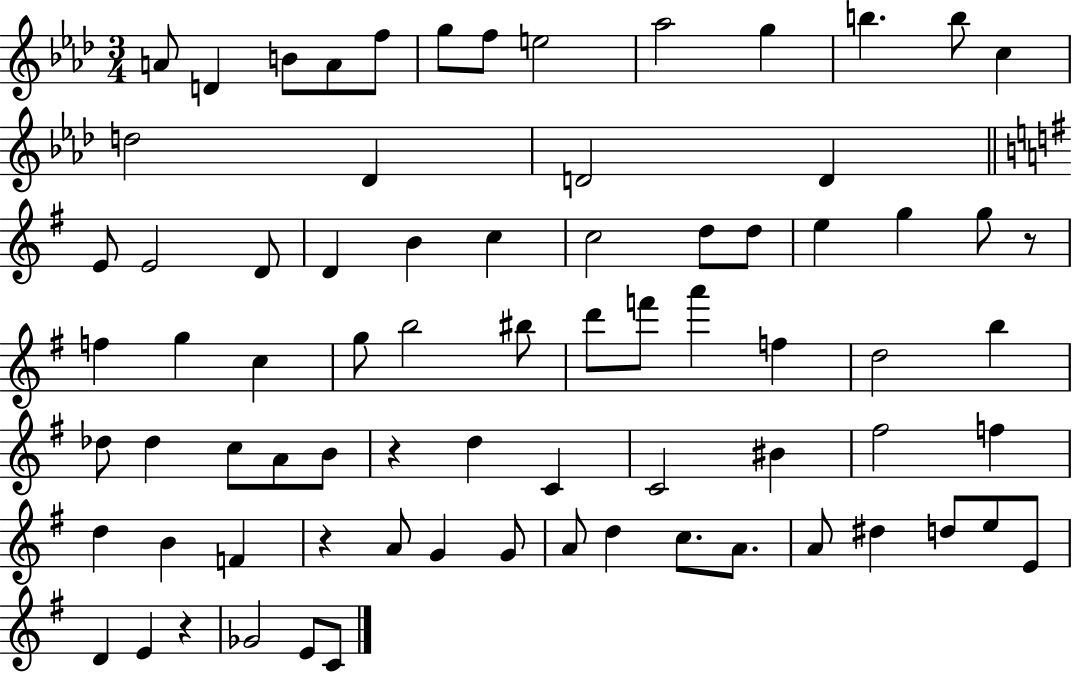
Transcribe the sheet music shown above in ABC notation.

X:1
T:
M:3/4
L:1/8
K:Ab
=A =D2 =B =A f | g f =e4 | a4 g2 | =b3 =b c2 |
=d4 _D2 | =D4 =D2 ||
K:G
E E4 D | D2 B2 c2 | c4 d d | e2 g2 g z |
=f2 g2 c2 | g b4 ^b | d' =f' a'2 =f2 | d4 b2 |
_d _d2 c A B | z2 d2 C2 | C4 ^B2 | f4 =f2 |
d2 B2 =F2 | z2 A G2 G | A d2 c3/2 A3/2 | A ^d2 =d e E |
D2 E2 z2 | _G4 E C |]